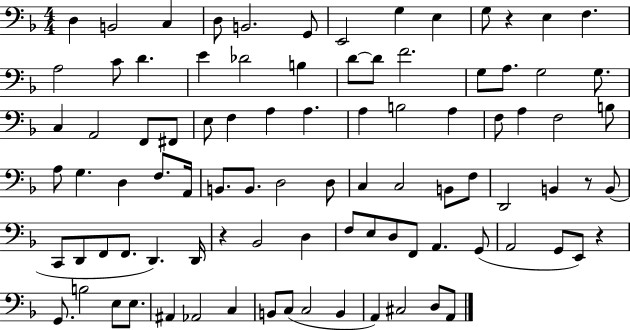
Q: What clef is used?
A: bass